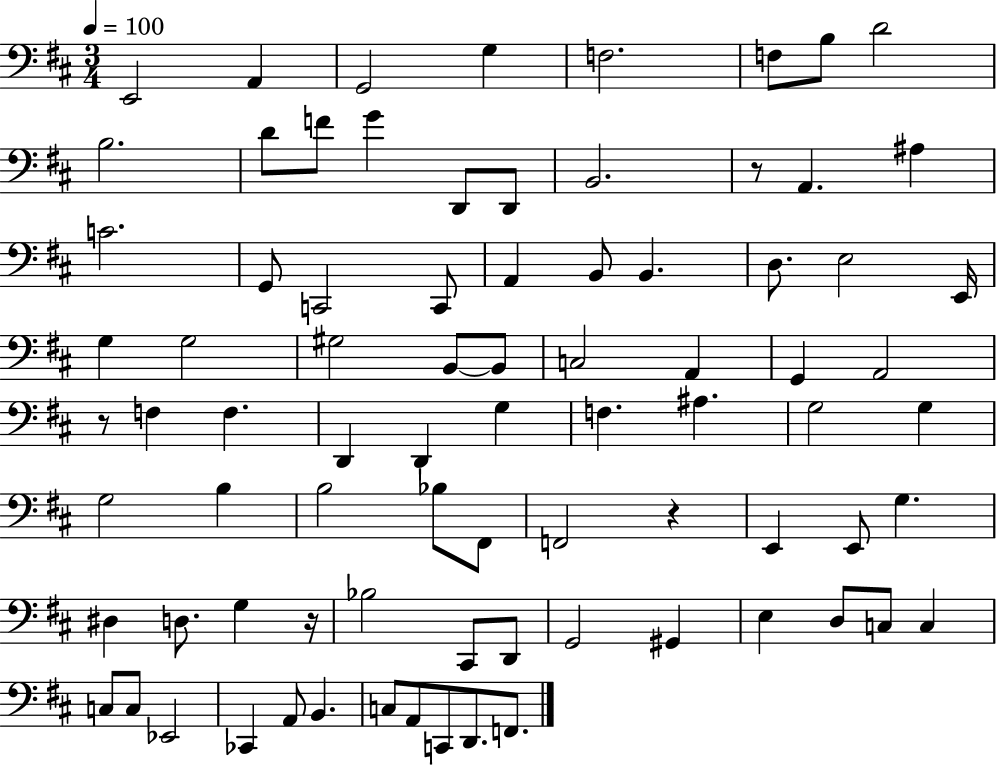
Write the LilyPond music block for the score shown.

{
  \clef bass
  \numericTimeSignature
  \time 3/4
  \key d \major
  \tempo 4 = 100
  e,2 a,4 | g,2 g4 | f2. | f8 b8 d'2 | \break b2. | d'8 f'8 g'4 d,8 d,8 | b,2. | r8 a,4. ais4 | \break c'2. | g,8 c,2 c,8 | a,4 b,8 b,4. | d8. e2 e,16 | \break g4 g2 | gis2 b,8~ b,8 | c2 a,4 | g,4 a,2 | \break r8 f4 f4. | d,4 d,4 g4 | f4. ais4. | g2 g4 | \break g2 b4 | b2 bes8 fis,8 | f,2 r4 | e,4 e,8 g4. | \break dis4 d8. g4 r16 | bes2 cis,8 d,8 | g,2 gis,4 | e4 d8 c8 c4 | \break c8 c8 ees,2 | ces,4 a,8 b,4. | c8 a,8 c,8 d,8. f,8. | \bar "|."
}